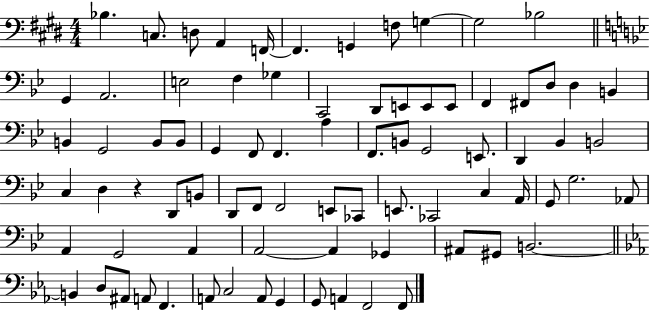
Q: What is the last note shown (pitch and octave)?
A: F2